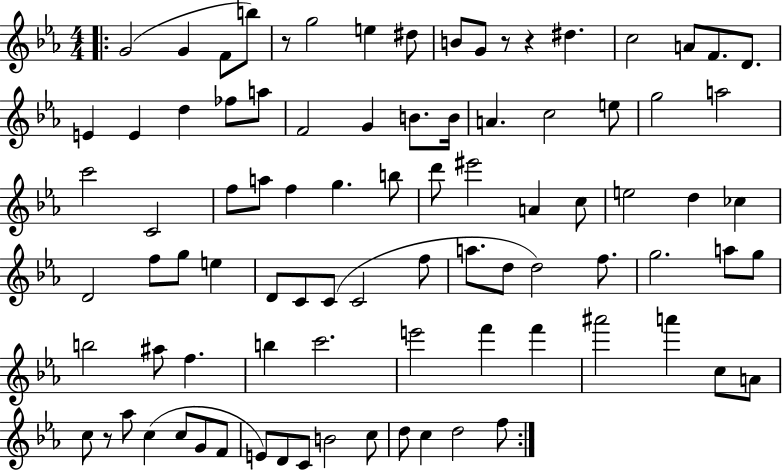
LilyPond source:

{
  \clef treble
  \numericTimeSignature
  \time 4/4
  \key ees \major
  \repeat volta 2 { \bar ".|:" g'2( g'4 f'8 b''8) | r8 g''2 e''4 dis''8 | b'8 g'8 r8 r4 dis''4. | c''2 a'8 f'8. d'8. | \break e'4 e'4 d''4 fes''8 a''8 | f'2 g'4 b'8. b'16 | a'4. c''2 e''8 | g''2 a''2 | \break c'''2 c'2 | f''8 a''8 f''4 g''4. b''8 | d'''8 eis'''2 a'4 c''8 | e''2 d''4 ces''4 | \break d'2 f''8 g''8 e''4 | d'8 c'8 c'8( c'2 f''8 | a''8. d''8 d''2) f''8. | g''2. a''8 g''8 | \break b''2 ais''8 f''4. | b''4 c'''2. | e'''2 f'''4 f'''4 | ais'''2 a'''4 c''8 a'8 | \break c''8 r8 aes''8 c''4( c''8 g'8 f'8 | e'8) d'8 c'8 b'2 c''8 | d''8 c''4 d''2 f''8 | }
}